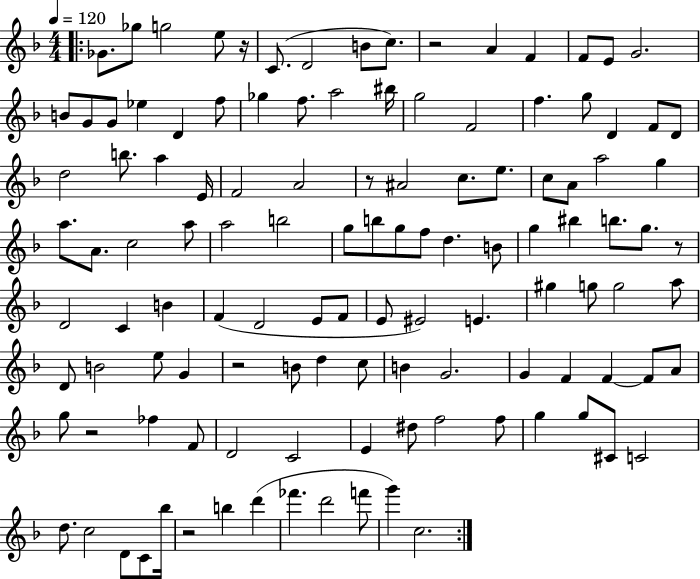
X:1
T:
M:4/4
L:1/8
Q:1/4=120
K:F
|: _G3/2 _g =g4 e z/2 | (C3/2 D4 =B c3/2) | z4 A2 F2 | F E G6 |
=B G G _e2 D2 f | _g2 f3/2 a4 ^b/2 | g4 F4 | f3 g D2 F D |
d4 =b3/2 a2 E/2 | F4 A4 | z ^A4 c3/2 e3/2 | c A a4 g2 |
a3/2 A3/2 c4 a | a4 =b4 | g =b g f d3 =B | g2 ^b2 =b3/2 g3/2 z |
D4 C2 =B2 | (F2 D4 E F | E ^E4) =E3 | ^g2 =g =g4 a |
D =B4 e G2 | z4 =B d2 c | =B2 G6 | G2 F2 F2- F A |
g z4 _f2 =F | D4 C4 | E2 ^d f4 f | g2 g ^C =C4 |
d3/2 c4 D C b/2 | z4 =b2 (d'2 | _f'3 d'4 =f' | g'2) c6 :|